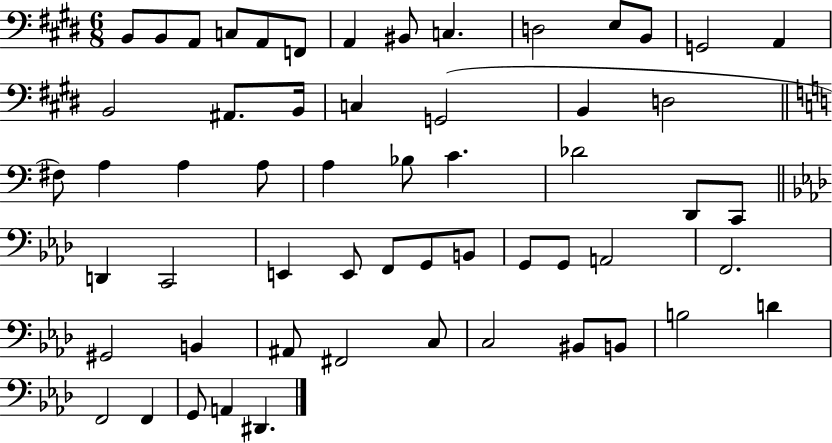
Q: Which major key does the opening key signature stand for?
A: E major